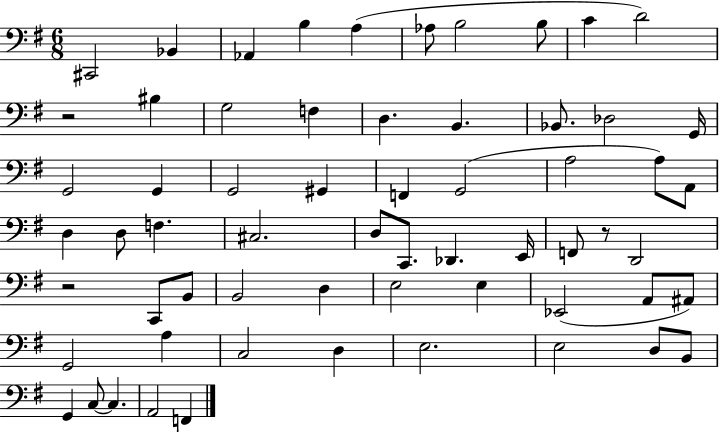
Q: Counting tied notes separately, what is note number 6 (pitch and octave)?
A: Ab3